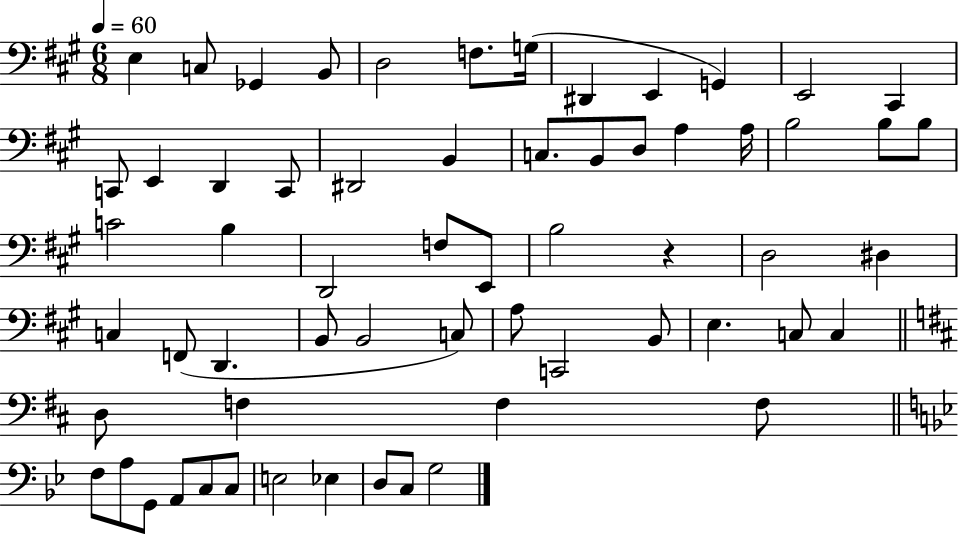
E3/q C3/e Gb2/q B2/e D3/h F3/e. G3/s D#2/q E2/q G2/q E2/h C#2/q C2/e E2/q D2/q C2/e D#2/h B2/q C3/e. B2/e D3/e A3/q A3/s B3/h B3/e B3/e C4/h B3/q D2/h F3/e E2/e B3/h R/q D3/h D#3/q C3/q F2/e D2/q. B2/e B2/h C3/e A3/e C2/h B2/e E3/q. C3/e C3/q D3/e F3/q F3/q F3/e F3/e A3/e G2/e A2/e C3/e C3/e E3/h Eb3/q D3/e C3/e G3/h